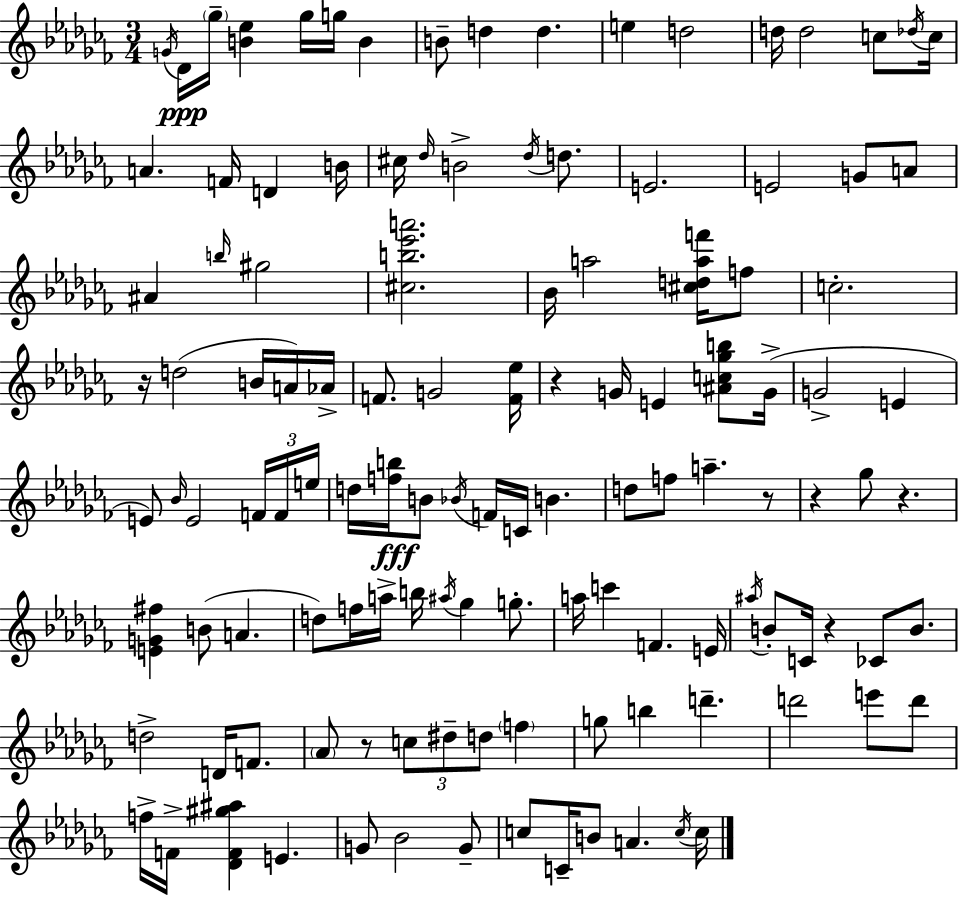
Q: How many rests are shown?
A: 7